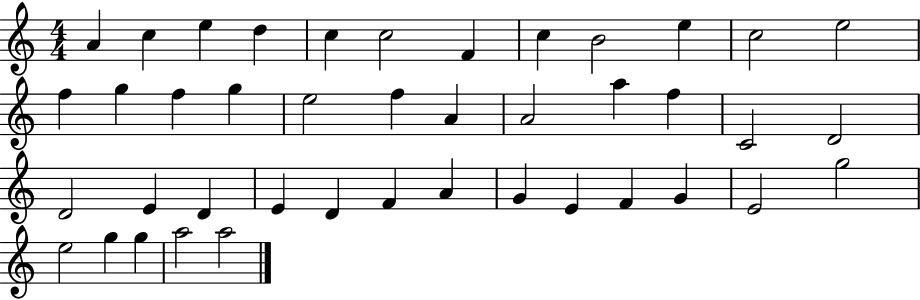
{
  \clef treble
  \numericTimeSignature
  \time 4/4
  \key c \major
  a'4 c''4 e''4 d''4 | c''4 c''2 f'4 | c''4 b'2 e''4 | c''2 e''2 | \break f''4 g''4 f''4 g''4 | e''2 f''4 a'4 | a'2 a''4 f''4 | c'2 d'2 | \break d'2 e'4 d'4 | e'4 d'4 f'4 a'4 | g'4 e'4 f'4 g'4 | e'2 g''2 | \break e''2 g''4 g''4 | a''2 a''2 | \bar "|."
}